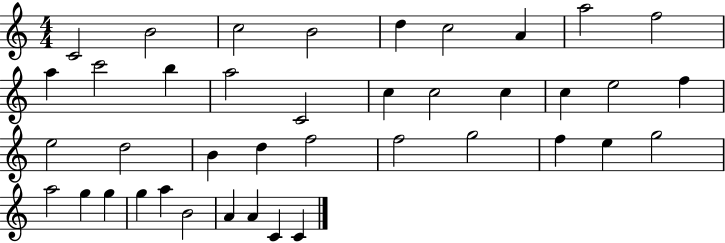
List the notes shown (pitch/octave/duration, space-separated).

C4/h B4/h C5/h B4/h D5/q C5/h A4/q A5/h F5/h A5/q C6/h B5/q A5/h C4/h C5/q C5/h C5/q C5/q E5/h F5/q E5/h D5/h B4/q D5/q F5/h F5/h G5/h F5/q E5/q G5/h A5/h G5/q G5/q G5/q A5/q B4/h A4/q A4/q C4/q C4/q